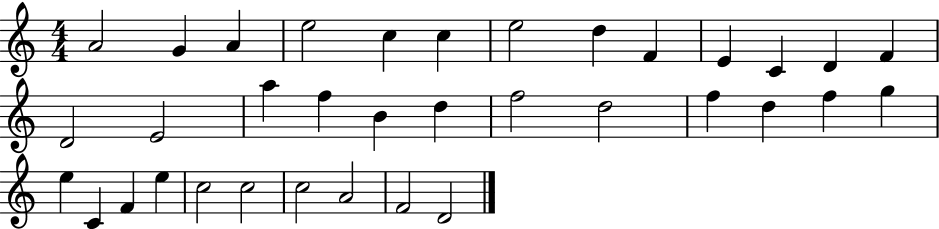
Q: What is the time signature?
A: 4/4